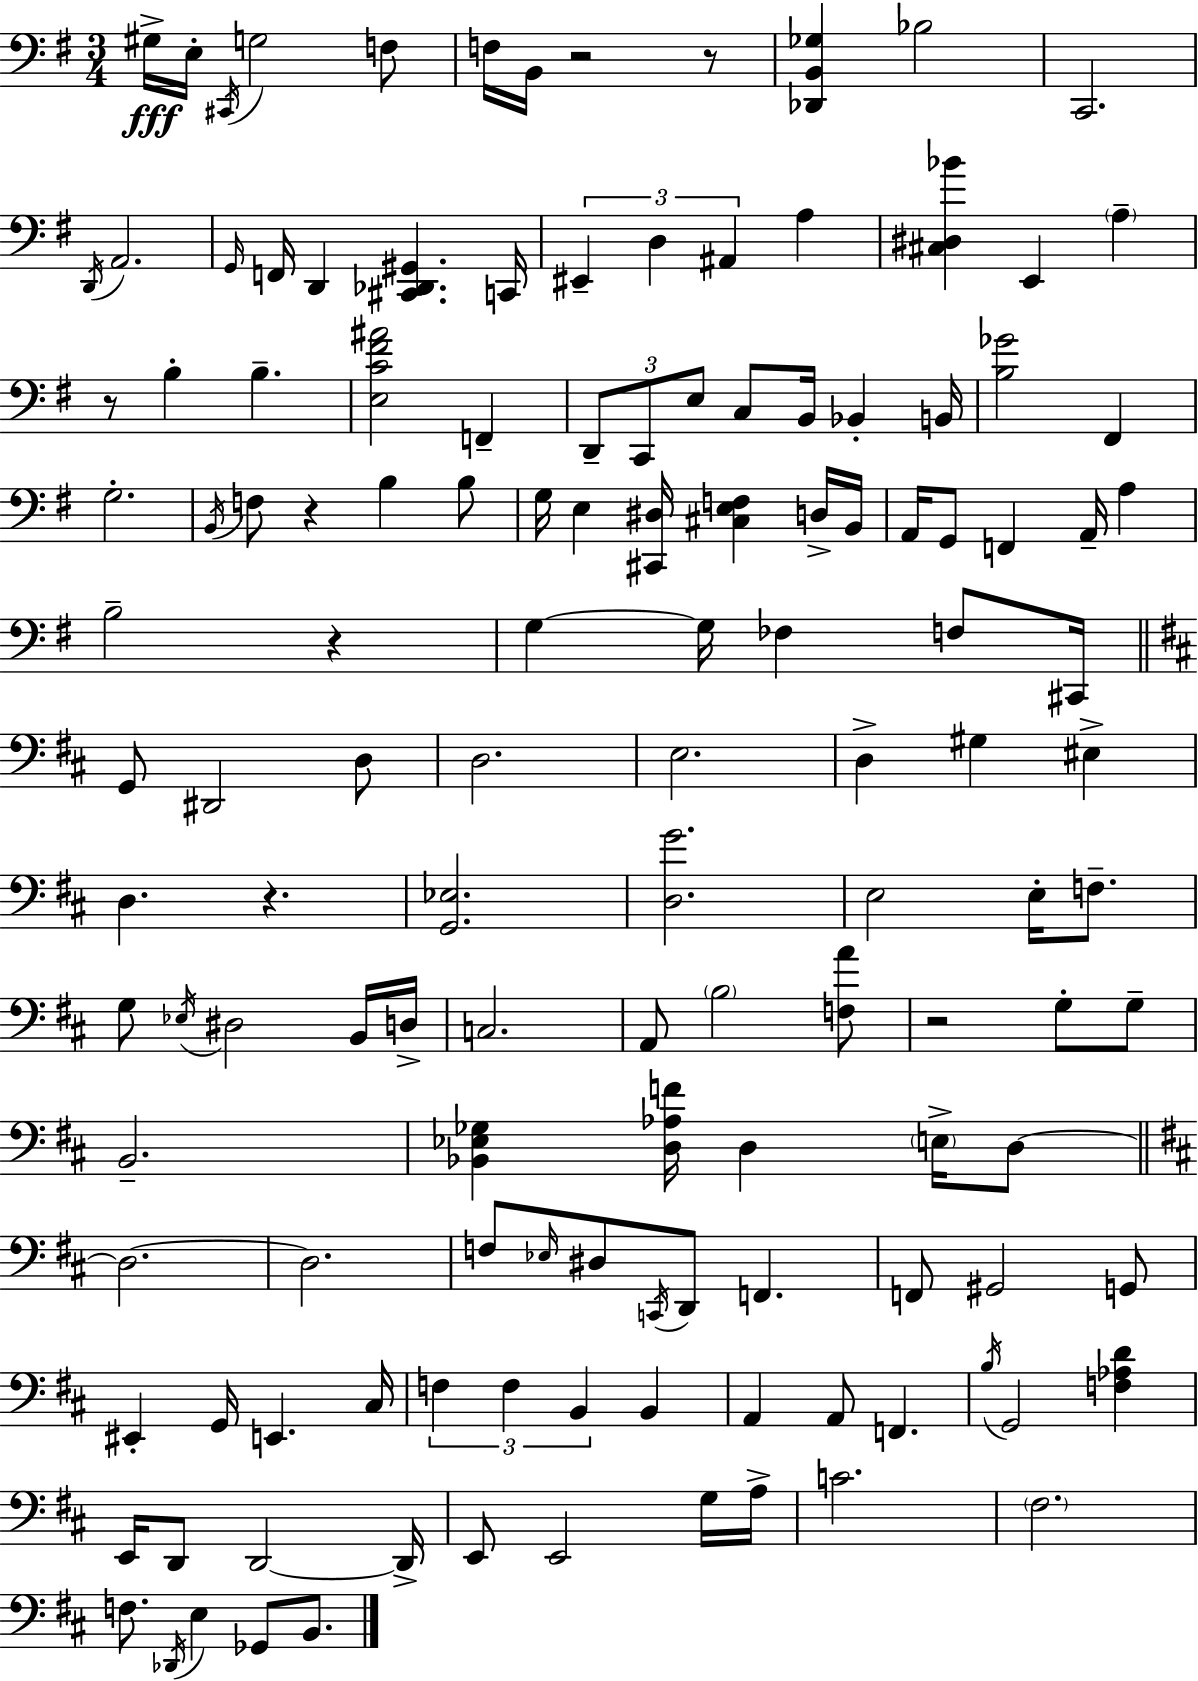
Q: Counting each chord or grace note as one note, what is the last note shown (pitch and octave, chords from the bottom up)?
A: B2